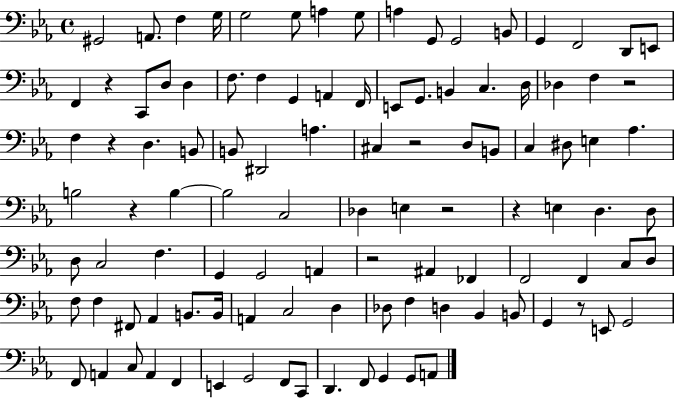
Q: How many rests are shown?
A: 9